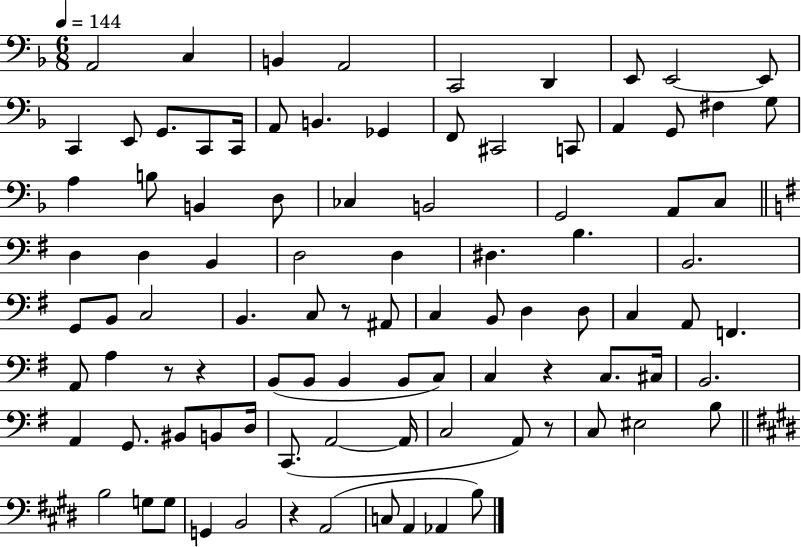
{
  \clef bass
  \numericTimeSignature
  \time 6/8
  \key f \major
  \tempo 4 = 144
  a,2 c4 | b,4 a,2 | c,2 d,4 | e,8 e,2~ e,8 | \break c,4 e,8 g,8. c,8 c,16 | a,8 b,4. ges,4 | f,8 cis,2 c,8 | a,4 g,8 fis4 g8 | \break a4 b8 b,4 d8 | ces4 b,2 | g,2 a,8 c8 | \bar "||" \break \key e \minor d4 d4 b,4 | d2 d4 | dis4. b4. | b,2. | \break g,8 b,8 c2 | b,4. c8 r8 ais,8 | c4 b,8 d4 d8 | c4 a,8 f,4. | \break a,8 a4 r8 r4 | b,8( b,8 b,4 b,8 c8) | c4 r4 c8. cis16 | b,2. | \break a,4 g,8. bis,8 b,8 d16 | c,8.( a,2~ a,16 | c2 a,8) r8 | c8 eis2 b8 | \break \bar "||" \break \key e \major b2 g8 g8 | g,4 b,2 | r4 a,2( | c8 a,4 aes,4 b8) | \break \bar "|."
}